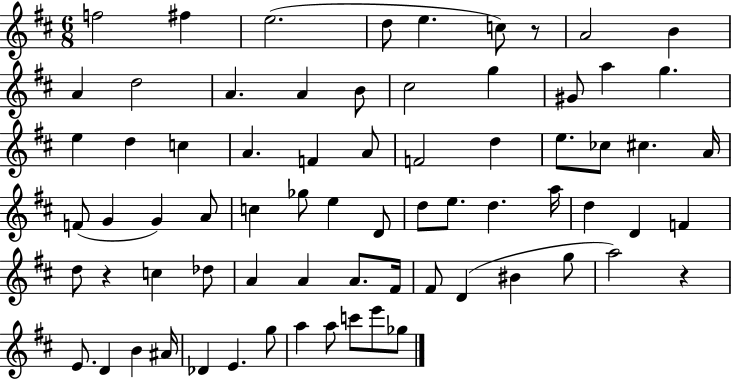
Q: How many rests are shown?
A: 3